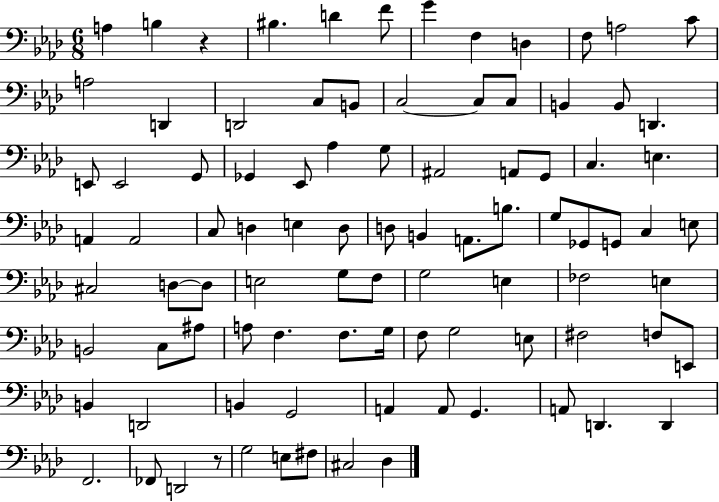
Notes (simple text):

A3/q B3/q R/q B#3/q. D4/q F4/e G4/q F3/q D3/q F3/e A3/h C4/e A3/h D2/q D2/h C3/e B2/e C3/h C3/e C3/e B2/q B2/e D2/q. E2/e E2/h G2/e Gb2/q Eb2/e Ab3/q G3/e A#2/h A2/e G2/e C3/q. E3/q. A2/q A2/h C3/e D3/q E3/q D3/e D3/e B2/q A2/e. B3/e. G3/e Gb2/e G2/e C3/q E3/e C#3/h D3/e D3/e E3/h G3/e F3/e G3/h E3/q Fb3/h E3/q B2/h C3/e A#3/e A3/e F3/q. F3/e. G3/s F3/e G3/h E3/e F#3/h F3/e E2/e B2/q D2/h B2/q G2/h A2/q A2/e G2/q. A2/e D2/q. D2/q F2/h. Fb2/e D2/h R/e G3/h E3/e F#3/e C#3/h Db3/q